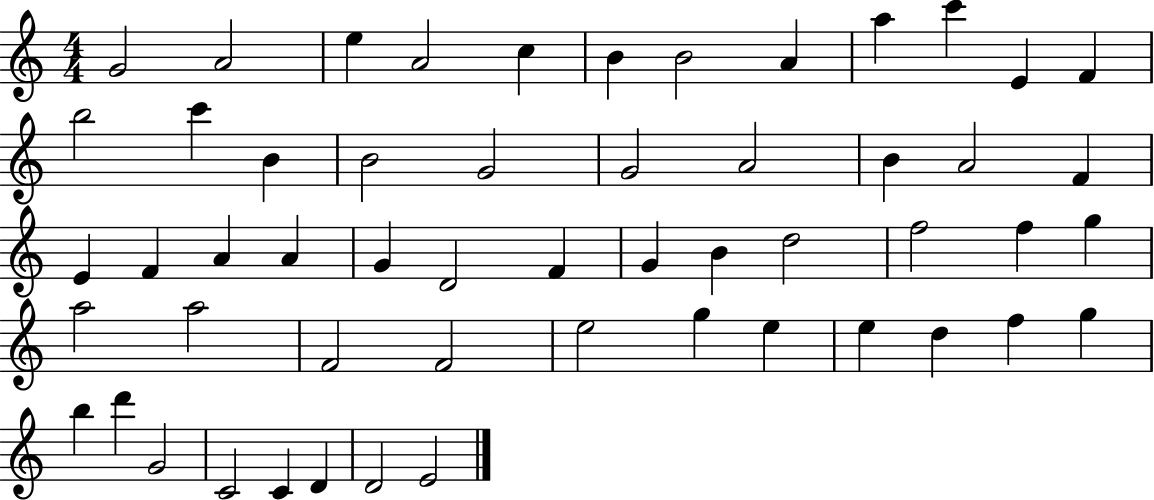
G4/h A4/h E5/q A4/h C5/q B4/q B4/h A4/q A5/q C6/q E4/q F4/q B5/h C6/q B4/q B4/h G4/h G4/h A4/h B4/q A4/h F4/q E4/q F4/q A4/q A4/q G4/q D4/h F4/q G4/q B4/q D5/h F5/h F5/q G5/q A5/h A5/h F4/h F4/h E5/h G5/q E5/q E5/q D5/q F5/q G5/q B5/q D6/q G4/h C4/h C4/q D4/q D4/h E4/h